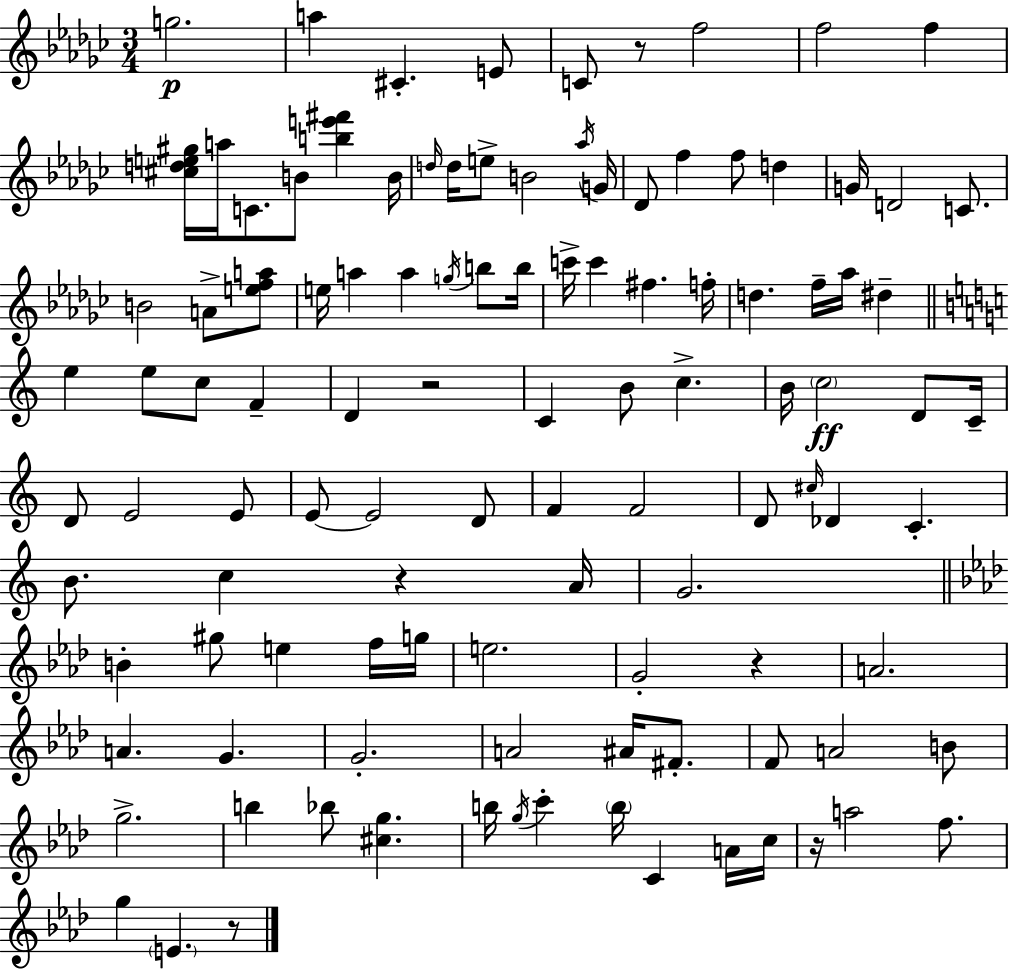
{
  \clef treble
  \numericTimeSignature
  \time 3/4
  \key ees \minor
  g''2.\p | a''4 cis'4.-. e'8 | c'8 r8 f''2 | f''2 f''4 | \break <cis'' d'' e'' gis''>16 a''16 c'8. b'8 <b'' e''' fis'''>4 b'16 | \grace { d''16 } d''16 e''8-> b'2 \acciaccatura { aes''16 } g'16 | des'8 f''4 f''8 d''4 | g'16 d'2 c'8. | \break b'2 a'8-> <e'' f'' a''>8 | e''16 a''4 a''4 \acciaccatura { g''16 } b''8 b''16 | c'''16-> c'''4 fis''4. f''16-. | d''4. f''16-- aes''16 dis''4-- | \break \bar "||" \break \key c \major e''4 e''8 c''8 f'4-- | d'4 r2 | c'4 b'8 c''4.-> | b'16 \parenthesize c''2\ff d'8 c'16-- | \break d'8 e'2 e'8 | e'8~ e'2 d'8 | f'4 f'2 | d'8 \grace { cis''16 } des'4 c'4.-. | \break b'8. c''4 r4 a'16 | g'2. | \bar "||" \break \key aes \major b'4-. gis''8 e''4 f''16 g''16 | e''2. | g'2-. r4 | a'2. | \break a'4. g'4. | g'2.-. | a'2 ais'16 fis'8.-. | f'8 a'2 b'8 | \break g''2.-> | b''4 bes''8 <cis'' g''>4. | b''16 \acciaccatura { g''16 } c'''4-. \parenthesize b''16 c'4 a'16 c''16 | r16 a''2 f''8. | \break g''4 \parenthesize e'4. r8 | \bar "|."
}